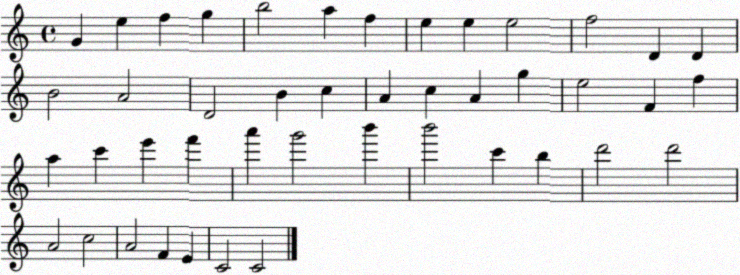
X:1
T:
M:C
L:1/8
K:C
G2 e2 f2 g2 | b4 a2 f2 | e2 e2 e4 | f4 D2 D2 |
B4 A4 | D4 B2 c2 | A2 c2 A2 g2 | e4 F2 f2 |
a2 c'2 e'2 f'2 | a'2 g'4 b'2 | b'4 c'2 b2 | d'4 d'4 |
A4 c4 | A4 F2 E2 | C4 C4 |]